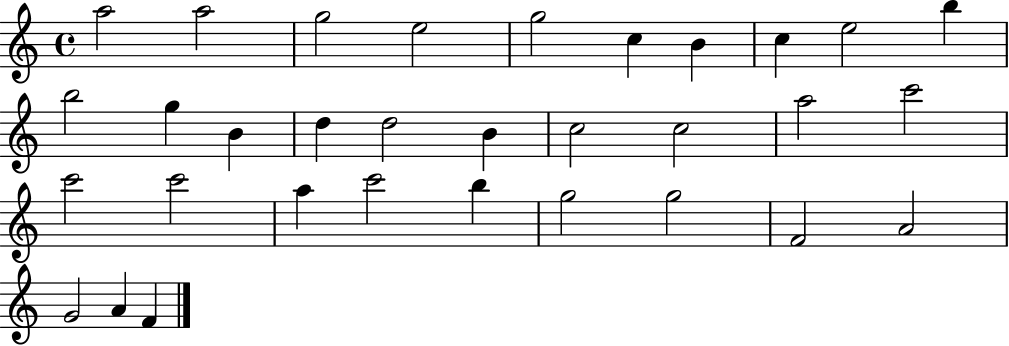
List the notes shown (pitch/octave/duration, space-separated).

A5/h A5/h G5/h E5/h G5/h C5/q B4/q C5/q E5/h B5/q B5/h G5/q B4/q D5/q D5/h B4/q C5/h C5/h A5/h C6/h C6/h C6/h A5/q C6/h B5/q G5/h G5/h F4/h A4/h G4/h A4/q F4/q